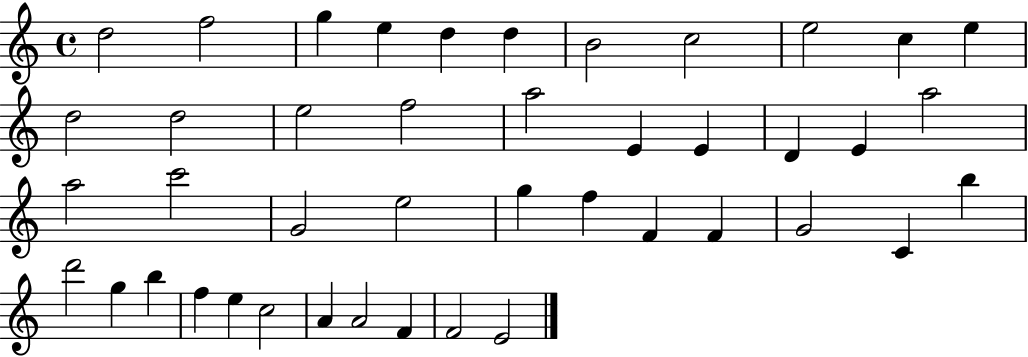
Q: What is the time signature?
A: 4/4